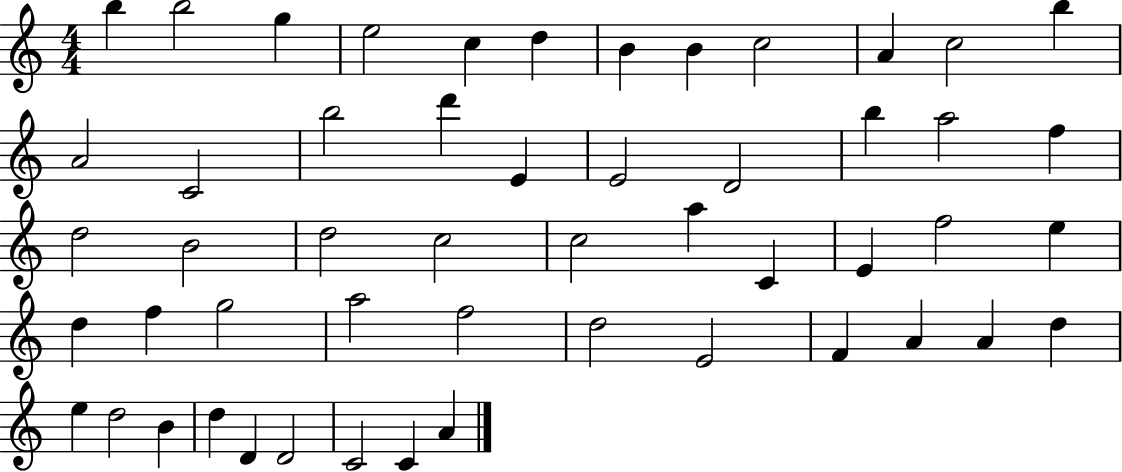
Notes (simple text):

B5/q B5/h G5/q E5/h C5/q D5/q B4/q B4/q C5/h A4/q C5/h B5/q A4/h C4/h B5/h D6/q E4/q E4/h D4/h B5/q A5/h F5/q D5/h B4/h D5/h C5/h C5/h A5/q C4/q E4/q F5/h E5/q D5/q F5/q G5/h A5/h F5/h D5/h E4/h F4/q A4/q A4/q D5/q E5/q D5/h B4/q D5/q D4/q D4/h C4/h C4/q A4/q